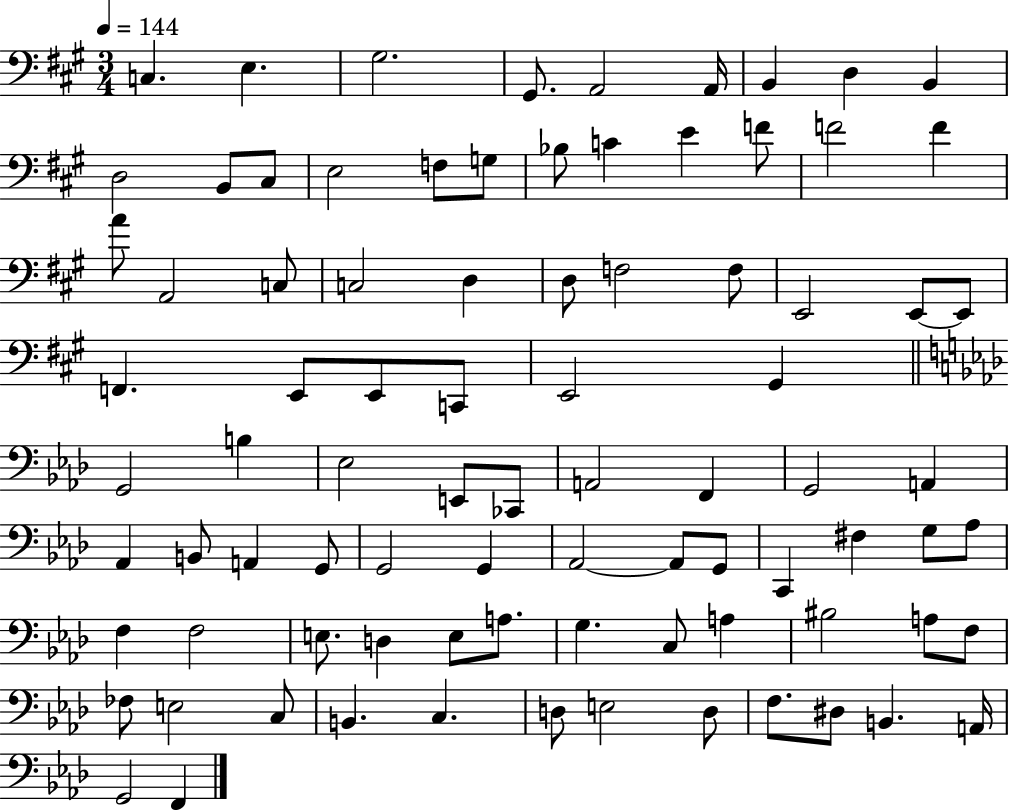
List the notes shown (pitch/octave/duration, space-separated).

C3/q. E3/q. G#3/h. G#2/e. A2/h A2/s B2/q D3/q B2/q D3/h B2/e C#3/e E3/h F3/e G3/e Bb3/e C4/q E4/q F4/e F4/h F4/q A4/e A2/h C3/e C3/h D3/q D3/e F3/h F3/e E2/h E2/e E2/e F2/q. E2/e E2/e C2/e E2/h G#2/q G2/h B3/q Eb3/h E2/e Cb2/e A2/h F2/q G2/h A2/q Ab2/q B2/e A2/q G2/e G2/h G2/q Ab2/h Ab2/e G2/e C2/q F#3/q G3/e Ab3/e F3/q F3/h E3/e. D3/q E3/e A3/e. G3/q. C3/e A3/q B#3/h A3/e F3/e Fb3/e E3/h C3/e B2/q. C3/q. D3/e E3/h D3/e F3/e. D#3/e B2/q. A2/s G2/h F2/q